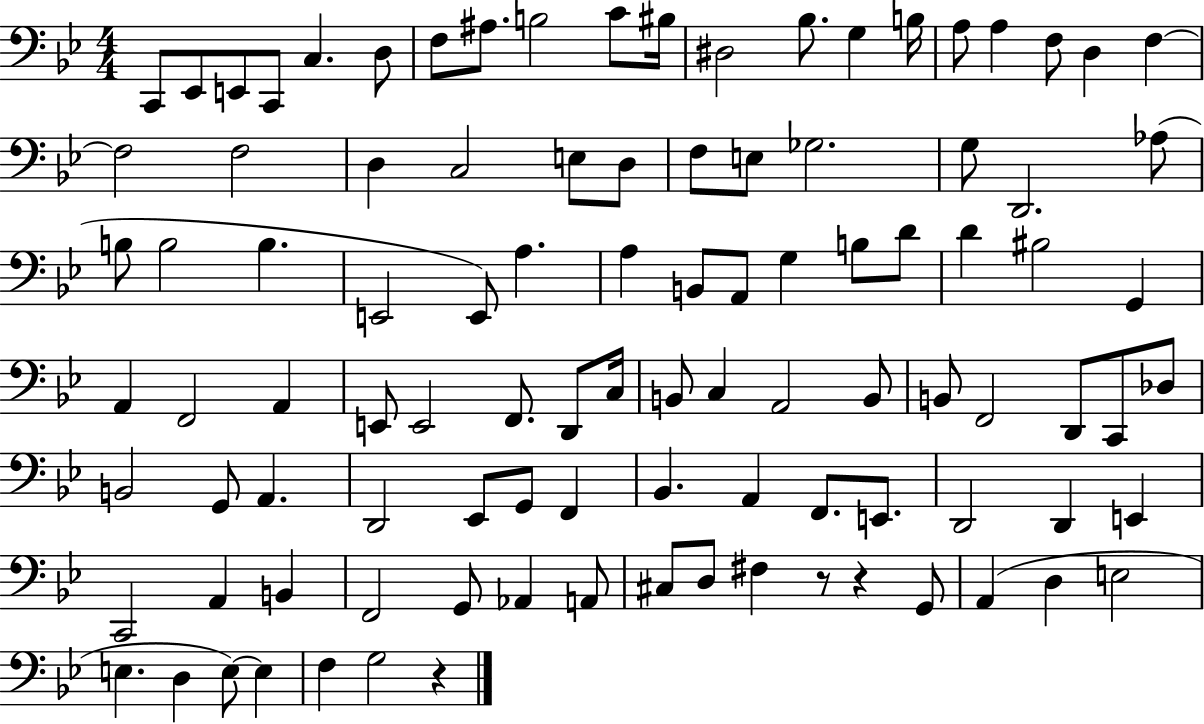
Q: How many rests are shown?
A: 3